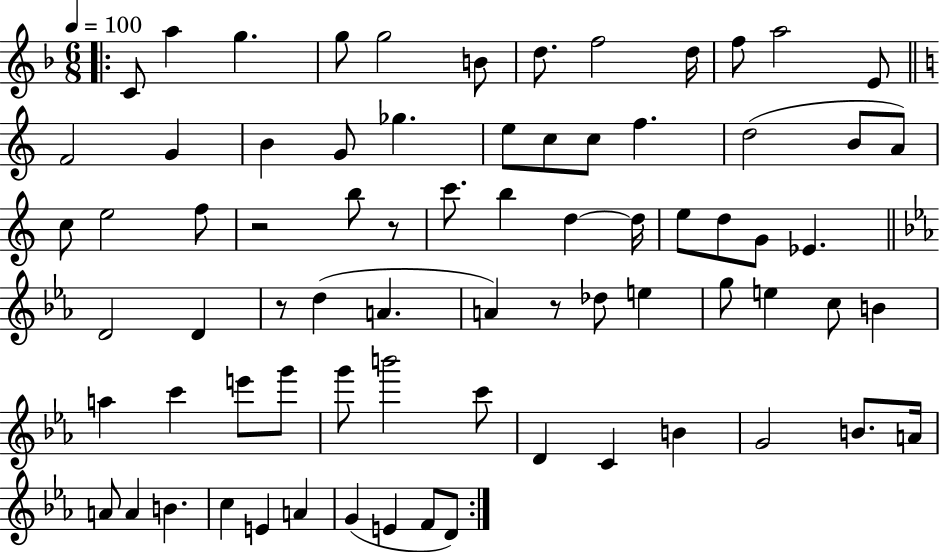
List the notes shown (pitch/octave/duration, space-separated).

C4/e A5/q G5/q. G5/e G5/h B4/e D5/e. F5/h D5/s F5/e A5/h E4/e F4/h G4/q B4/q G4/e Gb5/q. E5/e C5/e C5/e F5/q. D5/h B4/e A4/e C5/e E5/h F5/e R/h B5/e R/e C6/e. B5/q D5/q D5/s E5/e D5/e G4/e Eb4/q. D4/h D4/q R/e D5/q A4/q. A4/q R/e Db5/e E5/q G5/e E5/q C5/e B4/q A5/q C6/q E6/e G6/e G6/e B6/h C6/e D4/q C4/q B4/q G4/h B4/e. A4/s A4/e A4/q B4/q. C5/q E4/q A4/q G4/q E4/q F4/e D4/e